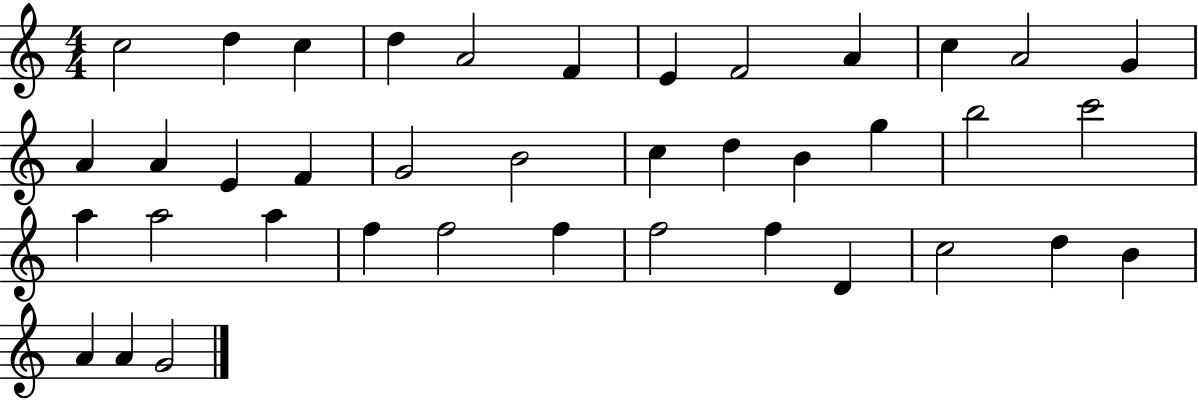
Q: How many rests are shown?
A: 0